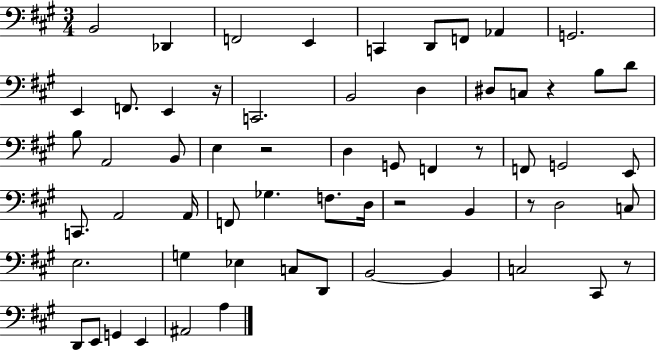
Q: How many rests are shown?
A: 7